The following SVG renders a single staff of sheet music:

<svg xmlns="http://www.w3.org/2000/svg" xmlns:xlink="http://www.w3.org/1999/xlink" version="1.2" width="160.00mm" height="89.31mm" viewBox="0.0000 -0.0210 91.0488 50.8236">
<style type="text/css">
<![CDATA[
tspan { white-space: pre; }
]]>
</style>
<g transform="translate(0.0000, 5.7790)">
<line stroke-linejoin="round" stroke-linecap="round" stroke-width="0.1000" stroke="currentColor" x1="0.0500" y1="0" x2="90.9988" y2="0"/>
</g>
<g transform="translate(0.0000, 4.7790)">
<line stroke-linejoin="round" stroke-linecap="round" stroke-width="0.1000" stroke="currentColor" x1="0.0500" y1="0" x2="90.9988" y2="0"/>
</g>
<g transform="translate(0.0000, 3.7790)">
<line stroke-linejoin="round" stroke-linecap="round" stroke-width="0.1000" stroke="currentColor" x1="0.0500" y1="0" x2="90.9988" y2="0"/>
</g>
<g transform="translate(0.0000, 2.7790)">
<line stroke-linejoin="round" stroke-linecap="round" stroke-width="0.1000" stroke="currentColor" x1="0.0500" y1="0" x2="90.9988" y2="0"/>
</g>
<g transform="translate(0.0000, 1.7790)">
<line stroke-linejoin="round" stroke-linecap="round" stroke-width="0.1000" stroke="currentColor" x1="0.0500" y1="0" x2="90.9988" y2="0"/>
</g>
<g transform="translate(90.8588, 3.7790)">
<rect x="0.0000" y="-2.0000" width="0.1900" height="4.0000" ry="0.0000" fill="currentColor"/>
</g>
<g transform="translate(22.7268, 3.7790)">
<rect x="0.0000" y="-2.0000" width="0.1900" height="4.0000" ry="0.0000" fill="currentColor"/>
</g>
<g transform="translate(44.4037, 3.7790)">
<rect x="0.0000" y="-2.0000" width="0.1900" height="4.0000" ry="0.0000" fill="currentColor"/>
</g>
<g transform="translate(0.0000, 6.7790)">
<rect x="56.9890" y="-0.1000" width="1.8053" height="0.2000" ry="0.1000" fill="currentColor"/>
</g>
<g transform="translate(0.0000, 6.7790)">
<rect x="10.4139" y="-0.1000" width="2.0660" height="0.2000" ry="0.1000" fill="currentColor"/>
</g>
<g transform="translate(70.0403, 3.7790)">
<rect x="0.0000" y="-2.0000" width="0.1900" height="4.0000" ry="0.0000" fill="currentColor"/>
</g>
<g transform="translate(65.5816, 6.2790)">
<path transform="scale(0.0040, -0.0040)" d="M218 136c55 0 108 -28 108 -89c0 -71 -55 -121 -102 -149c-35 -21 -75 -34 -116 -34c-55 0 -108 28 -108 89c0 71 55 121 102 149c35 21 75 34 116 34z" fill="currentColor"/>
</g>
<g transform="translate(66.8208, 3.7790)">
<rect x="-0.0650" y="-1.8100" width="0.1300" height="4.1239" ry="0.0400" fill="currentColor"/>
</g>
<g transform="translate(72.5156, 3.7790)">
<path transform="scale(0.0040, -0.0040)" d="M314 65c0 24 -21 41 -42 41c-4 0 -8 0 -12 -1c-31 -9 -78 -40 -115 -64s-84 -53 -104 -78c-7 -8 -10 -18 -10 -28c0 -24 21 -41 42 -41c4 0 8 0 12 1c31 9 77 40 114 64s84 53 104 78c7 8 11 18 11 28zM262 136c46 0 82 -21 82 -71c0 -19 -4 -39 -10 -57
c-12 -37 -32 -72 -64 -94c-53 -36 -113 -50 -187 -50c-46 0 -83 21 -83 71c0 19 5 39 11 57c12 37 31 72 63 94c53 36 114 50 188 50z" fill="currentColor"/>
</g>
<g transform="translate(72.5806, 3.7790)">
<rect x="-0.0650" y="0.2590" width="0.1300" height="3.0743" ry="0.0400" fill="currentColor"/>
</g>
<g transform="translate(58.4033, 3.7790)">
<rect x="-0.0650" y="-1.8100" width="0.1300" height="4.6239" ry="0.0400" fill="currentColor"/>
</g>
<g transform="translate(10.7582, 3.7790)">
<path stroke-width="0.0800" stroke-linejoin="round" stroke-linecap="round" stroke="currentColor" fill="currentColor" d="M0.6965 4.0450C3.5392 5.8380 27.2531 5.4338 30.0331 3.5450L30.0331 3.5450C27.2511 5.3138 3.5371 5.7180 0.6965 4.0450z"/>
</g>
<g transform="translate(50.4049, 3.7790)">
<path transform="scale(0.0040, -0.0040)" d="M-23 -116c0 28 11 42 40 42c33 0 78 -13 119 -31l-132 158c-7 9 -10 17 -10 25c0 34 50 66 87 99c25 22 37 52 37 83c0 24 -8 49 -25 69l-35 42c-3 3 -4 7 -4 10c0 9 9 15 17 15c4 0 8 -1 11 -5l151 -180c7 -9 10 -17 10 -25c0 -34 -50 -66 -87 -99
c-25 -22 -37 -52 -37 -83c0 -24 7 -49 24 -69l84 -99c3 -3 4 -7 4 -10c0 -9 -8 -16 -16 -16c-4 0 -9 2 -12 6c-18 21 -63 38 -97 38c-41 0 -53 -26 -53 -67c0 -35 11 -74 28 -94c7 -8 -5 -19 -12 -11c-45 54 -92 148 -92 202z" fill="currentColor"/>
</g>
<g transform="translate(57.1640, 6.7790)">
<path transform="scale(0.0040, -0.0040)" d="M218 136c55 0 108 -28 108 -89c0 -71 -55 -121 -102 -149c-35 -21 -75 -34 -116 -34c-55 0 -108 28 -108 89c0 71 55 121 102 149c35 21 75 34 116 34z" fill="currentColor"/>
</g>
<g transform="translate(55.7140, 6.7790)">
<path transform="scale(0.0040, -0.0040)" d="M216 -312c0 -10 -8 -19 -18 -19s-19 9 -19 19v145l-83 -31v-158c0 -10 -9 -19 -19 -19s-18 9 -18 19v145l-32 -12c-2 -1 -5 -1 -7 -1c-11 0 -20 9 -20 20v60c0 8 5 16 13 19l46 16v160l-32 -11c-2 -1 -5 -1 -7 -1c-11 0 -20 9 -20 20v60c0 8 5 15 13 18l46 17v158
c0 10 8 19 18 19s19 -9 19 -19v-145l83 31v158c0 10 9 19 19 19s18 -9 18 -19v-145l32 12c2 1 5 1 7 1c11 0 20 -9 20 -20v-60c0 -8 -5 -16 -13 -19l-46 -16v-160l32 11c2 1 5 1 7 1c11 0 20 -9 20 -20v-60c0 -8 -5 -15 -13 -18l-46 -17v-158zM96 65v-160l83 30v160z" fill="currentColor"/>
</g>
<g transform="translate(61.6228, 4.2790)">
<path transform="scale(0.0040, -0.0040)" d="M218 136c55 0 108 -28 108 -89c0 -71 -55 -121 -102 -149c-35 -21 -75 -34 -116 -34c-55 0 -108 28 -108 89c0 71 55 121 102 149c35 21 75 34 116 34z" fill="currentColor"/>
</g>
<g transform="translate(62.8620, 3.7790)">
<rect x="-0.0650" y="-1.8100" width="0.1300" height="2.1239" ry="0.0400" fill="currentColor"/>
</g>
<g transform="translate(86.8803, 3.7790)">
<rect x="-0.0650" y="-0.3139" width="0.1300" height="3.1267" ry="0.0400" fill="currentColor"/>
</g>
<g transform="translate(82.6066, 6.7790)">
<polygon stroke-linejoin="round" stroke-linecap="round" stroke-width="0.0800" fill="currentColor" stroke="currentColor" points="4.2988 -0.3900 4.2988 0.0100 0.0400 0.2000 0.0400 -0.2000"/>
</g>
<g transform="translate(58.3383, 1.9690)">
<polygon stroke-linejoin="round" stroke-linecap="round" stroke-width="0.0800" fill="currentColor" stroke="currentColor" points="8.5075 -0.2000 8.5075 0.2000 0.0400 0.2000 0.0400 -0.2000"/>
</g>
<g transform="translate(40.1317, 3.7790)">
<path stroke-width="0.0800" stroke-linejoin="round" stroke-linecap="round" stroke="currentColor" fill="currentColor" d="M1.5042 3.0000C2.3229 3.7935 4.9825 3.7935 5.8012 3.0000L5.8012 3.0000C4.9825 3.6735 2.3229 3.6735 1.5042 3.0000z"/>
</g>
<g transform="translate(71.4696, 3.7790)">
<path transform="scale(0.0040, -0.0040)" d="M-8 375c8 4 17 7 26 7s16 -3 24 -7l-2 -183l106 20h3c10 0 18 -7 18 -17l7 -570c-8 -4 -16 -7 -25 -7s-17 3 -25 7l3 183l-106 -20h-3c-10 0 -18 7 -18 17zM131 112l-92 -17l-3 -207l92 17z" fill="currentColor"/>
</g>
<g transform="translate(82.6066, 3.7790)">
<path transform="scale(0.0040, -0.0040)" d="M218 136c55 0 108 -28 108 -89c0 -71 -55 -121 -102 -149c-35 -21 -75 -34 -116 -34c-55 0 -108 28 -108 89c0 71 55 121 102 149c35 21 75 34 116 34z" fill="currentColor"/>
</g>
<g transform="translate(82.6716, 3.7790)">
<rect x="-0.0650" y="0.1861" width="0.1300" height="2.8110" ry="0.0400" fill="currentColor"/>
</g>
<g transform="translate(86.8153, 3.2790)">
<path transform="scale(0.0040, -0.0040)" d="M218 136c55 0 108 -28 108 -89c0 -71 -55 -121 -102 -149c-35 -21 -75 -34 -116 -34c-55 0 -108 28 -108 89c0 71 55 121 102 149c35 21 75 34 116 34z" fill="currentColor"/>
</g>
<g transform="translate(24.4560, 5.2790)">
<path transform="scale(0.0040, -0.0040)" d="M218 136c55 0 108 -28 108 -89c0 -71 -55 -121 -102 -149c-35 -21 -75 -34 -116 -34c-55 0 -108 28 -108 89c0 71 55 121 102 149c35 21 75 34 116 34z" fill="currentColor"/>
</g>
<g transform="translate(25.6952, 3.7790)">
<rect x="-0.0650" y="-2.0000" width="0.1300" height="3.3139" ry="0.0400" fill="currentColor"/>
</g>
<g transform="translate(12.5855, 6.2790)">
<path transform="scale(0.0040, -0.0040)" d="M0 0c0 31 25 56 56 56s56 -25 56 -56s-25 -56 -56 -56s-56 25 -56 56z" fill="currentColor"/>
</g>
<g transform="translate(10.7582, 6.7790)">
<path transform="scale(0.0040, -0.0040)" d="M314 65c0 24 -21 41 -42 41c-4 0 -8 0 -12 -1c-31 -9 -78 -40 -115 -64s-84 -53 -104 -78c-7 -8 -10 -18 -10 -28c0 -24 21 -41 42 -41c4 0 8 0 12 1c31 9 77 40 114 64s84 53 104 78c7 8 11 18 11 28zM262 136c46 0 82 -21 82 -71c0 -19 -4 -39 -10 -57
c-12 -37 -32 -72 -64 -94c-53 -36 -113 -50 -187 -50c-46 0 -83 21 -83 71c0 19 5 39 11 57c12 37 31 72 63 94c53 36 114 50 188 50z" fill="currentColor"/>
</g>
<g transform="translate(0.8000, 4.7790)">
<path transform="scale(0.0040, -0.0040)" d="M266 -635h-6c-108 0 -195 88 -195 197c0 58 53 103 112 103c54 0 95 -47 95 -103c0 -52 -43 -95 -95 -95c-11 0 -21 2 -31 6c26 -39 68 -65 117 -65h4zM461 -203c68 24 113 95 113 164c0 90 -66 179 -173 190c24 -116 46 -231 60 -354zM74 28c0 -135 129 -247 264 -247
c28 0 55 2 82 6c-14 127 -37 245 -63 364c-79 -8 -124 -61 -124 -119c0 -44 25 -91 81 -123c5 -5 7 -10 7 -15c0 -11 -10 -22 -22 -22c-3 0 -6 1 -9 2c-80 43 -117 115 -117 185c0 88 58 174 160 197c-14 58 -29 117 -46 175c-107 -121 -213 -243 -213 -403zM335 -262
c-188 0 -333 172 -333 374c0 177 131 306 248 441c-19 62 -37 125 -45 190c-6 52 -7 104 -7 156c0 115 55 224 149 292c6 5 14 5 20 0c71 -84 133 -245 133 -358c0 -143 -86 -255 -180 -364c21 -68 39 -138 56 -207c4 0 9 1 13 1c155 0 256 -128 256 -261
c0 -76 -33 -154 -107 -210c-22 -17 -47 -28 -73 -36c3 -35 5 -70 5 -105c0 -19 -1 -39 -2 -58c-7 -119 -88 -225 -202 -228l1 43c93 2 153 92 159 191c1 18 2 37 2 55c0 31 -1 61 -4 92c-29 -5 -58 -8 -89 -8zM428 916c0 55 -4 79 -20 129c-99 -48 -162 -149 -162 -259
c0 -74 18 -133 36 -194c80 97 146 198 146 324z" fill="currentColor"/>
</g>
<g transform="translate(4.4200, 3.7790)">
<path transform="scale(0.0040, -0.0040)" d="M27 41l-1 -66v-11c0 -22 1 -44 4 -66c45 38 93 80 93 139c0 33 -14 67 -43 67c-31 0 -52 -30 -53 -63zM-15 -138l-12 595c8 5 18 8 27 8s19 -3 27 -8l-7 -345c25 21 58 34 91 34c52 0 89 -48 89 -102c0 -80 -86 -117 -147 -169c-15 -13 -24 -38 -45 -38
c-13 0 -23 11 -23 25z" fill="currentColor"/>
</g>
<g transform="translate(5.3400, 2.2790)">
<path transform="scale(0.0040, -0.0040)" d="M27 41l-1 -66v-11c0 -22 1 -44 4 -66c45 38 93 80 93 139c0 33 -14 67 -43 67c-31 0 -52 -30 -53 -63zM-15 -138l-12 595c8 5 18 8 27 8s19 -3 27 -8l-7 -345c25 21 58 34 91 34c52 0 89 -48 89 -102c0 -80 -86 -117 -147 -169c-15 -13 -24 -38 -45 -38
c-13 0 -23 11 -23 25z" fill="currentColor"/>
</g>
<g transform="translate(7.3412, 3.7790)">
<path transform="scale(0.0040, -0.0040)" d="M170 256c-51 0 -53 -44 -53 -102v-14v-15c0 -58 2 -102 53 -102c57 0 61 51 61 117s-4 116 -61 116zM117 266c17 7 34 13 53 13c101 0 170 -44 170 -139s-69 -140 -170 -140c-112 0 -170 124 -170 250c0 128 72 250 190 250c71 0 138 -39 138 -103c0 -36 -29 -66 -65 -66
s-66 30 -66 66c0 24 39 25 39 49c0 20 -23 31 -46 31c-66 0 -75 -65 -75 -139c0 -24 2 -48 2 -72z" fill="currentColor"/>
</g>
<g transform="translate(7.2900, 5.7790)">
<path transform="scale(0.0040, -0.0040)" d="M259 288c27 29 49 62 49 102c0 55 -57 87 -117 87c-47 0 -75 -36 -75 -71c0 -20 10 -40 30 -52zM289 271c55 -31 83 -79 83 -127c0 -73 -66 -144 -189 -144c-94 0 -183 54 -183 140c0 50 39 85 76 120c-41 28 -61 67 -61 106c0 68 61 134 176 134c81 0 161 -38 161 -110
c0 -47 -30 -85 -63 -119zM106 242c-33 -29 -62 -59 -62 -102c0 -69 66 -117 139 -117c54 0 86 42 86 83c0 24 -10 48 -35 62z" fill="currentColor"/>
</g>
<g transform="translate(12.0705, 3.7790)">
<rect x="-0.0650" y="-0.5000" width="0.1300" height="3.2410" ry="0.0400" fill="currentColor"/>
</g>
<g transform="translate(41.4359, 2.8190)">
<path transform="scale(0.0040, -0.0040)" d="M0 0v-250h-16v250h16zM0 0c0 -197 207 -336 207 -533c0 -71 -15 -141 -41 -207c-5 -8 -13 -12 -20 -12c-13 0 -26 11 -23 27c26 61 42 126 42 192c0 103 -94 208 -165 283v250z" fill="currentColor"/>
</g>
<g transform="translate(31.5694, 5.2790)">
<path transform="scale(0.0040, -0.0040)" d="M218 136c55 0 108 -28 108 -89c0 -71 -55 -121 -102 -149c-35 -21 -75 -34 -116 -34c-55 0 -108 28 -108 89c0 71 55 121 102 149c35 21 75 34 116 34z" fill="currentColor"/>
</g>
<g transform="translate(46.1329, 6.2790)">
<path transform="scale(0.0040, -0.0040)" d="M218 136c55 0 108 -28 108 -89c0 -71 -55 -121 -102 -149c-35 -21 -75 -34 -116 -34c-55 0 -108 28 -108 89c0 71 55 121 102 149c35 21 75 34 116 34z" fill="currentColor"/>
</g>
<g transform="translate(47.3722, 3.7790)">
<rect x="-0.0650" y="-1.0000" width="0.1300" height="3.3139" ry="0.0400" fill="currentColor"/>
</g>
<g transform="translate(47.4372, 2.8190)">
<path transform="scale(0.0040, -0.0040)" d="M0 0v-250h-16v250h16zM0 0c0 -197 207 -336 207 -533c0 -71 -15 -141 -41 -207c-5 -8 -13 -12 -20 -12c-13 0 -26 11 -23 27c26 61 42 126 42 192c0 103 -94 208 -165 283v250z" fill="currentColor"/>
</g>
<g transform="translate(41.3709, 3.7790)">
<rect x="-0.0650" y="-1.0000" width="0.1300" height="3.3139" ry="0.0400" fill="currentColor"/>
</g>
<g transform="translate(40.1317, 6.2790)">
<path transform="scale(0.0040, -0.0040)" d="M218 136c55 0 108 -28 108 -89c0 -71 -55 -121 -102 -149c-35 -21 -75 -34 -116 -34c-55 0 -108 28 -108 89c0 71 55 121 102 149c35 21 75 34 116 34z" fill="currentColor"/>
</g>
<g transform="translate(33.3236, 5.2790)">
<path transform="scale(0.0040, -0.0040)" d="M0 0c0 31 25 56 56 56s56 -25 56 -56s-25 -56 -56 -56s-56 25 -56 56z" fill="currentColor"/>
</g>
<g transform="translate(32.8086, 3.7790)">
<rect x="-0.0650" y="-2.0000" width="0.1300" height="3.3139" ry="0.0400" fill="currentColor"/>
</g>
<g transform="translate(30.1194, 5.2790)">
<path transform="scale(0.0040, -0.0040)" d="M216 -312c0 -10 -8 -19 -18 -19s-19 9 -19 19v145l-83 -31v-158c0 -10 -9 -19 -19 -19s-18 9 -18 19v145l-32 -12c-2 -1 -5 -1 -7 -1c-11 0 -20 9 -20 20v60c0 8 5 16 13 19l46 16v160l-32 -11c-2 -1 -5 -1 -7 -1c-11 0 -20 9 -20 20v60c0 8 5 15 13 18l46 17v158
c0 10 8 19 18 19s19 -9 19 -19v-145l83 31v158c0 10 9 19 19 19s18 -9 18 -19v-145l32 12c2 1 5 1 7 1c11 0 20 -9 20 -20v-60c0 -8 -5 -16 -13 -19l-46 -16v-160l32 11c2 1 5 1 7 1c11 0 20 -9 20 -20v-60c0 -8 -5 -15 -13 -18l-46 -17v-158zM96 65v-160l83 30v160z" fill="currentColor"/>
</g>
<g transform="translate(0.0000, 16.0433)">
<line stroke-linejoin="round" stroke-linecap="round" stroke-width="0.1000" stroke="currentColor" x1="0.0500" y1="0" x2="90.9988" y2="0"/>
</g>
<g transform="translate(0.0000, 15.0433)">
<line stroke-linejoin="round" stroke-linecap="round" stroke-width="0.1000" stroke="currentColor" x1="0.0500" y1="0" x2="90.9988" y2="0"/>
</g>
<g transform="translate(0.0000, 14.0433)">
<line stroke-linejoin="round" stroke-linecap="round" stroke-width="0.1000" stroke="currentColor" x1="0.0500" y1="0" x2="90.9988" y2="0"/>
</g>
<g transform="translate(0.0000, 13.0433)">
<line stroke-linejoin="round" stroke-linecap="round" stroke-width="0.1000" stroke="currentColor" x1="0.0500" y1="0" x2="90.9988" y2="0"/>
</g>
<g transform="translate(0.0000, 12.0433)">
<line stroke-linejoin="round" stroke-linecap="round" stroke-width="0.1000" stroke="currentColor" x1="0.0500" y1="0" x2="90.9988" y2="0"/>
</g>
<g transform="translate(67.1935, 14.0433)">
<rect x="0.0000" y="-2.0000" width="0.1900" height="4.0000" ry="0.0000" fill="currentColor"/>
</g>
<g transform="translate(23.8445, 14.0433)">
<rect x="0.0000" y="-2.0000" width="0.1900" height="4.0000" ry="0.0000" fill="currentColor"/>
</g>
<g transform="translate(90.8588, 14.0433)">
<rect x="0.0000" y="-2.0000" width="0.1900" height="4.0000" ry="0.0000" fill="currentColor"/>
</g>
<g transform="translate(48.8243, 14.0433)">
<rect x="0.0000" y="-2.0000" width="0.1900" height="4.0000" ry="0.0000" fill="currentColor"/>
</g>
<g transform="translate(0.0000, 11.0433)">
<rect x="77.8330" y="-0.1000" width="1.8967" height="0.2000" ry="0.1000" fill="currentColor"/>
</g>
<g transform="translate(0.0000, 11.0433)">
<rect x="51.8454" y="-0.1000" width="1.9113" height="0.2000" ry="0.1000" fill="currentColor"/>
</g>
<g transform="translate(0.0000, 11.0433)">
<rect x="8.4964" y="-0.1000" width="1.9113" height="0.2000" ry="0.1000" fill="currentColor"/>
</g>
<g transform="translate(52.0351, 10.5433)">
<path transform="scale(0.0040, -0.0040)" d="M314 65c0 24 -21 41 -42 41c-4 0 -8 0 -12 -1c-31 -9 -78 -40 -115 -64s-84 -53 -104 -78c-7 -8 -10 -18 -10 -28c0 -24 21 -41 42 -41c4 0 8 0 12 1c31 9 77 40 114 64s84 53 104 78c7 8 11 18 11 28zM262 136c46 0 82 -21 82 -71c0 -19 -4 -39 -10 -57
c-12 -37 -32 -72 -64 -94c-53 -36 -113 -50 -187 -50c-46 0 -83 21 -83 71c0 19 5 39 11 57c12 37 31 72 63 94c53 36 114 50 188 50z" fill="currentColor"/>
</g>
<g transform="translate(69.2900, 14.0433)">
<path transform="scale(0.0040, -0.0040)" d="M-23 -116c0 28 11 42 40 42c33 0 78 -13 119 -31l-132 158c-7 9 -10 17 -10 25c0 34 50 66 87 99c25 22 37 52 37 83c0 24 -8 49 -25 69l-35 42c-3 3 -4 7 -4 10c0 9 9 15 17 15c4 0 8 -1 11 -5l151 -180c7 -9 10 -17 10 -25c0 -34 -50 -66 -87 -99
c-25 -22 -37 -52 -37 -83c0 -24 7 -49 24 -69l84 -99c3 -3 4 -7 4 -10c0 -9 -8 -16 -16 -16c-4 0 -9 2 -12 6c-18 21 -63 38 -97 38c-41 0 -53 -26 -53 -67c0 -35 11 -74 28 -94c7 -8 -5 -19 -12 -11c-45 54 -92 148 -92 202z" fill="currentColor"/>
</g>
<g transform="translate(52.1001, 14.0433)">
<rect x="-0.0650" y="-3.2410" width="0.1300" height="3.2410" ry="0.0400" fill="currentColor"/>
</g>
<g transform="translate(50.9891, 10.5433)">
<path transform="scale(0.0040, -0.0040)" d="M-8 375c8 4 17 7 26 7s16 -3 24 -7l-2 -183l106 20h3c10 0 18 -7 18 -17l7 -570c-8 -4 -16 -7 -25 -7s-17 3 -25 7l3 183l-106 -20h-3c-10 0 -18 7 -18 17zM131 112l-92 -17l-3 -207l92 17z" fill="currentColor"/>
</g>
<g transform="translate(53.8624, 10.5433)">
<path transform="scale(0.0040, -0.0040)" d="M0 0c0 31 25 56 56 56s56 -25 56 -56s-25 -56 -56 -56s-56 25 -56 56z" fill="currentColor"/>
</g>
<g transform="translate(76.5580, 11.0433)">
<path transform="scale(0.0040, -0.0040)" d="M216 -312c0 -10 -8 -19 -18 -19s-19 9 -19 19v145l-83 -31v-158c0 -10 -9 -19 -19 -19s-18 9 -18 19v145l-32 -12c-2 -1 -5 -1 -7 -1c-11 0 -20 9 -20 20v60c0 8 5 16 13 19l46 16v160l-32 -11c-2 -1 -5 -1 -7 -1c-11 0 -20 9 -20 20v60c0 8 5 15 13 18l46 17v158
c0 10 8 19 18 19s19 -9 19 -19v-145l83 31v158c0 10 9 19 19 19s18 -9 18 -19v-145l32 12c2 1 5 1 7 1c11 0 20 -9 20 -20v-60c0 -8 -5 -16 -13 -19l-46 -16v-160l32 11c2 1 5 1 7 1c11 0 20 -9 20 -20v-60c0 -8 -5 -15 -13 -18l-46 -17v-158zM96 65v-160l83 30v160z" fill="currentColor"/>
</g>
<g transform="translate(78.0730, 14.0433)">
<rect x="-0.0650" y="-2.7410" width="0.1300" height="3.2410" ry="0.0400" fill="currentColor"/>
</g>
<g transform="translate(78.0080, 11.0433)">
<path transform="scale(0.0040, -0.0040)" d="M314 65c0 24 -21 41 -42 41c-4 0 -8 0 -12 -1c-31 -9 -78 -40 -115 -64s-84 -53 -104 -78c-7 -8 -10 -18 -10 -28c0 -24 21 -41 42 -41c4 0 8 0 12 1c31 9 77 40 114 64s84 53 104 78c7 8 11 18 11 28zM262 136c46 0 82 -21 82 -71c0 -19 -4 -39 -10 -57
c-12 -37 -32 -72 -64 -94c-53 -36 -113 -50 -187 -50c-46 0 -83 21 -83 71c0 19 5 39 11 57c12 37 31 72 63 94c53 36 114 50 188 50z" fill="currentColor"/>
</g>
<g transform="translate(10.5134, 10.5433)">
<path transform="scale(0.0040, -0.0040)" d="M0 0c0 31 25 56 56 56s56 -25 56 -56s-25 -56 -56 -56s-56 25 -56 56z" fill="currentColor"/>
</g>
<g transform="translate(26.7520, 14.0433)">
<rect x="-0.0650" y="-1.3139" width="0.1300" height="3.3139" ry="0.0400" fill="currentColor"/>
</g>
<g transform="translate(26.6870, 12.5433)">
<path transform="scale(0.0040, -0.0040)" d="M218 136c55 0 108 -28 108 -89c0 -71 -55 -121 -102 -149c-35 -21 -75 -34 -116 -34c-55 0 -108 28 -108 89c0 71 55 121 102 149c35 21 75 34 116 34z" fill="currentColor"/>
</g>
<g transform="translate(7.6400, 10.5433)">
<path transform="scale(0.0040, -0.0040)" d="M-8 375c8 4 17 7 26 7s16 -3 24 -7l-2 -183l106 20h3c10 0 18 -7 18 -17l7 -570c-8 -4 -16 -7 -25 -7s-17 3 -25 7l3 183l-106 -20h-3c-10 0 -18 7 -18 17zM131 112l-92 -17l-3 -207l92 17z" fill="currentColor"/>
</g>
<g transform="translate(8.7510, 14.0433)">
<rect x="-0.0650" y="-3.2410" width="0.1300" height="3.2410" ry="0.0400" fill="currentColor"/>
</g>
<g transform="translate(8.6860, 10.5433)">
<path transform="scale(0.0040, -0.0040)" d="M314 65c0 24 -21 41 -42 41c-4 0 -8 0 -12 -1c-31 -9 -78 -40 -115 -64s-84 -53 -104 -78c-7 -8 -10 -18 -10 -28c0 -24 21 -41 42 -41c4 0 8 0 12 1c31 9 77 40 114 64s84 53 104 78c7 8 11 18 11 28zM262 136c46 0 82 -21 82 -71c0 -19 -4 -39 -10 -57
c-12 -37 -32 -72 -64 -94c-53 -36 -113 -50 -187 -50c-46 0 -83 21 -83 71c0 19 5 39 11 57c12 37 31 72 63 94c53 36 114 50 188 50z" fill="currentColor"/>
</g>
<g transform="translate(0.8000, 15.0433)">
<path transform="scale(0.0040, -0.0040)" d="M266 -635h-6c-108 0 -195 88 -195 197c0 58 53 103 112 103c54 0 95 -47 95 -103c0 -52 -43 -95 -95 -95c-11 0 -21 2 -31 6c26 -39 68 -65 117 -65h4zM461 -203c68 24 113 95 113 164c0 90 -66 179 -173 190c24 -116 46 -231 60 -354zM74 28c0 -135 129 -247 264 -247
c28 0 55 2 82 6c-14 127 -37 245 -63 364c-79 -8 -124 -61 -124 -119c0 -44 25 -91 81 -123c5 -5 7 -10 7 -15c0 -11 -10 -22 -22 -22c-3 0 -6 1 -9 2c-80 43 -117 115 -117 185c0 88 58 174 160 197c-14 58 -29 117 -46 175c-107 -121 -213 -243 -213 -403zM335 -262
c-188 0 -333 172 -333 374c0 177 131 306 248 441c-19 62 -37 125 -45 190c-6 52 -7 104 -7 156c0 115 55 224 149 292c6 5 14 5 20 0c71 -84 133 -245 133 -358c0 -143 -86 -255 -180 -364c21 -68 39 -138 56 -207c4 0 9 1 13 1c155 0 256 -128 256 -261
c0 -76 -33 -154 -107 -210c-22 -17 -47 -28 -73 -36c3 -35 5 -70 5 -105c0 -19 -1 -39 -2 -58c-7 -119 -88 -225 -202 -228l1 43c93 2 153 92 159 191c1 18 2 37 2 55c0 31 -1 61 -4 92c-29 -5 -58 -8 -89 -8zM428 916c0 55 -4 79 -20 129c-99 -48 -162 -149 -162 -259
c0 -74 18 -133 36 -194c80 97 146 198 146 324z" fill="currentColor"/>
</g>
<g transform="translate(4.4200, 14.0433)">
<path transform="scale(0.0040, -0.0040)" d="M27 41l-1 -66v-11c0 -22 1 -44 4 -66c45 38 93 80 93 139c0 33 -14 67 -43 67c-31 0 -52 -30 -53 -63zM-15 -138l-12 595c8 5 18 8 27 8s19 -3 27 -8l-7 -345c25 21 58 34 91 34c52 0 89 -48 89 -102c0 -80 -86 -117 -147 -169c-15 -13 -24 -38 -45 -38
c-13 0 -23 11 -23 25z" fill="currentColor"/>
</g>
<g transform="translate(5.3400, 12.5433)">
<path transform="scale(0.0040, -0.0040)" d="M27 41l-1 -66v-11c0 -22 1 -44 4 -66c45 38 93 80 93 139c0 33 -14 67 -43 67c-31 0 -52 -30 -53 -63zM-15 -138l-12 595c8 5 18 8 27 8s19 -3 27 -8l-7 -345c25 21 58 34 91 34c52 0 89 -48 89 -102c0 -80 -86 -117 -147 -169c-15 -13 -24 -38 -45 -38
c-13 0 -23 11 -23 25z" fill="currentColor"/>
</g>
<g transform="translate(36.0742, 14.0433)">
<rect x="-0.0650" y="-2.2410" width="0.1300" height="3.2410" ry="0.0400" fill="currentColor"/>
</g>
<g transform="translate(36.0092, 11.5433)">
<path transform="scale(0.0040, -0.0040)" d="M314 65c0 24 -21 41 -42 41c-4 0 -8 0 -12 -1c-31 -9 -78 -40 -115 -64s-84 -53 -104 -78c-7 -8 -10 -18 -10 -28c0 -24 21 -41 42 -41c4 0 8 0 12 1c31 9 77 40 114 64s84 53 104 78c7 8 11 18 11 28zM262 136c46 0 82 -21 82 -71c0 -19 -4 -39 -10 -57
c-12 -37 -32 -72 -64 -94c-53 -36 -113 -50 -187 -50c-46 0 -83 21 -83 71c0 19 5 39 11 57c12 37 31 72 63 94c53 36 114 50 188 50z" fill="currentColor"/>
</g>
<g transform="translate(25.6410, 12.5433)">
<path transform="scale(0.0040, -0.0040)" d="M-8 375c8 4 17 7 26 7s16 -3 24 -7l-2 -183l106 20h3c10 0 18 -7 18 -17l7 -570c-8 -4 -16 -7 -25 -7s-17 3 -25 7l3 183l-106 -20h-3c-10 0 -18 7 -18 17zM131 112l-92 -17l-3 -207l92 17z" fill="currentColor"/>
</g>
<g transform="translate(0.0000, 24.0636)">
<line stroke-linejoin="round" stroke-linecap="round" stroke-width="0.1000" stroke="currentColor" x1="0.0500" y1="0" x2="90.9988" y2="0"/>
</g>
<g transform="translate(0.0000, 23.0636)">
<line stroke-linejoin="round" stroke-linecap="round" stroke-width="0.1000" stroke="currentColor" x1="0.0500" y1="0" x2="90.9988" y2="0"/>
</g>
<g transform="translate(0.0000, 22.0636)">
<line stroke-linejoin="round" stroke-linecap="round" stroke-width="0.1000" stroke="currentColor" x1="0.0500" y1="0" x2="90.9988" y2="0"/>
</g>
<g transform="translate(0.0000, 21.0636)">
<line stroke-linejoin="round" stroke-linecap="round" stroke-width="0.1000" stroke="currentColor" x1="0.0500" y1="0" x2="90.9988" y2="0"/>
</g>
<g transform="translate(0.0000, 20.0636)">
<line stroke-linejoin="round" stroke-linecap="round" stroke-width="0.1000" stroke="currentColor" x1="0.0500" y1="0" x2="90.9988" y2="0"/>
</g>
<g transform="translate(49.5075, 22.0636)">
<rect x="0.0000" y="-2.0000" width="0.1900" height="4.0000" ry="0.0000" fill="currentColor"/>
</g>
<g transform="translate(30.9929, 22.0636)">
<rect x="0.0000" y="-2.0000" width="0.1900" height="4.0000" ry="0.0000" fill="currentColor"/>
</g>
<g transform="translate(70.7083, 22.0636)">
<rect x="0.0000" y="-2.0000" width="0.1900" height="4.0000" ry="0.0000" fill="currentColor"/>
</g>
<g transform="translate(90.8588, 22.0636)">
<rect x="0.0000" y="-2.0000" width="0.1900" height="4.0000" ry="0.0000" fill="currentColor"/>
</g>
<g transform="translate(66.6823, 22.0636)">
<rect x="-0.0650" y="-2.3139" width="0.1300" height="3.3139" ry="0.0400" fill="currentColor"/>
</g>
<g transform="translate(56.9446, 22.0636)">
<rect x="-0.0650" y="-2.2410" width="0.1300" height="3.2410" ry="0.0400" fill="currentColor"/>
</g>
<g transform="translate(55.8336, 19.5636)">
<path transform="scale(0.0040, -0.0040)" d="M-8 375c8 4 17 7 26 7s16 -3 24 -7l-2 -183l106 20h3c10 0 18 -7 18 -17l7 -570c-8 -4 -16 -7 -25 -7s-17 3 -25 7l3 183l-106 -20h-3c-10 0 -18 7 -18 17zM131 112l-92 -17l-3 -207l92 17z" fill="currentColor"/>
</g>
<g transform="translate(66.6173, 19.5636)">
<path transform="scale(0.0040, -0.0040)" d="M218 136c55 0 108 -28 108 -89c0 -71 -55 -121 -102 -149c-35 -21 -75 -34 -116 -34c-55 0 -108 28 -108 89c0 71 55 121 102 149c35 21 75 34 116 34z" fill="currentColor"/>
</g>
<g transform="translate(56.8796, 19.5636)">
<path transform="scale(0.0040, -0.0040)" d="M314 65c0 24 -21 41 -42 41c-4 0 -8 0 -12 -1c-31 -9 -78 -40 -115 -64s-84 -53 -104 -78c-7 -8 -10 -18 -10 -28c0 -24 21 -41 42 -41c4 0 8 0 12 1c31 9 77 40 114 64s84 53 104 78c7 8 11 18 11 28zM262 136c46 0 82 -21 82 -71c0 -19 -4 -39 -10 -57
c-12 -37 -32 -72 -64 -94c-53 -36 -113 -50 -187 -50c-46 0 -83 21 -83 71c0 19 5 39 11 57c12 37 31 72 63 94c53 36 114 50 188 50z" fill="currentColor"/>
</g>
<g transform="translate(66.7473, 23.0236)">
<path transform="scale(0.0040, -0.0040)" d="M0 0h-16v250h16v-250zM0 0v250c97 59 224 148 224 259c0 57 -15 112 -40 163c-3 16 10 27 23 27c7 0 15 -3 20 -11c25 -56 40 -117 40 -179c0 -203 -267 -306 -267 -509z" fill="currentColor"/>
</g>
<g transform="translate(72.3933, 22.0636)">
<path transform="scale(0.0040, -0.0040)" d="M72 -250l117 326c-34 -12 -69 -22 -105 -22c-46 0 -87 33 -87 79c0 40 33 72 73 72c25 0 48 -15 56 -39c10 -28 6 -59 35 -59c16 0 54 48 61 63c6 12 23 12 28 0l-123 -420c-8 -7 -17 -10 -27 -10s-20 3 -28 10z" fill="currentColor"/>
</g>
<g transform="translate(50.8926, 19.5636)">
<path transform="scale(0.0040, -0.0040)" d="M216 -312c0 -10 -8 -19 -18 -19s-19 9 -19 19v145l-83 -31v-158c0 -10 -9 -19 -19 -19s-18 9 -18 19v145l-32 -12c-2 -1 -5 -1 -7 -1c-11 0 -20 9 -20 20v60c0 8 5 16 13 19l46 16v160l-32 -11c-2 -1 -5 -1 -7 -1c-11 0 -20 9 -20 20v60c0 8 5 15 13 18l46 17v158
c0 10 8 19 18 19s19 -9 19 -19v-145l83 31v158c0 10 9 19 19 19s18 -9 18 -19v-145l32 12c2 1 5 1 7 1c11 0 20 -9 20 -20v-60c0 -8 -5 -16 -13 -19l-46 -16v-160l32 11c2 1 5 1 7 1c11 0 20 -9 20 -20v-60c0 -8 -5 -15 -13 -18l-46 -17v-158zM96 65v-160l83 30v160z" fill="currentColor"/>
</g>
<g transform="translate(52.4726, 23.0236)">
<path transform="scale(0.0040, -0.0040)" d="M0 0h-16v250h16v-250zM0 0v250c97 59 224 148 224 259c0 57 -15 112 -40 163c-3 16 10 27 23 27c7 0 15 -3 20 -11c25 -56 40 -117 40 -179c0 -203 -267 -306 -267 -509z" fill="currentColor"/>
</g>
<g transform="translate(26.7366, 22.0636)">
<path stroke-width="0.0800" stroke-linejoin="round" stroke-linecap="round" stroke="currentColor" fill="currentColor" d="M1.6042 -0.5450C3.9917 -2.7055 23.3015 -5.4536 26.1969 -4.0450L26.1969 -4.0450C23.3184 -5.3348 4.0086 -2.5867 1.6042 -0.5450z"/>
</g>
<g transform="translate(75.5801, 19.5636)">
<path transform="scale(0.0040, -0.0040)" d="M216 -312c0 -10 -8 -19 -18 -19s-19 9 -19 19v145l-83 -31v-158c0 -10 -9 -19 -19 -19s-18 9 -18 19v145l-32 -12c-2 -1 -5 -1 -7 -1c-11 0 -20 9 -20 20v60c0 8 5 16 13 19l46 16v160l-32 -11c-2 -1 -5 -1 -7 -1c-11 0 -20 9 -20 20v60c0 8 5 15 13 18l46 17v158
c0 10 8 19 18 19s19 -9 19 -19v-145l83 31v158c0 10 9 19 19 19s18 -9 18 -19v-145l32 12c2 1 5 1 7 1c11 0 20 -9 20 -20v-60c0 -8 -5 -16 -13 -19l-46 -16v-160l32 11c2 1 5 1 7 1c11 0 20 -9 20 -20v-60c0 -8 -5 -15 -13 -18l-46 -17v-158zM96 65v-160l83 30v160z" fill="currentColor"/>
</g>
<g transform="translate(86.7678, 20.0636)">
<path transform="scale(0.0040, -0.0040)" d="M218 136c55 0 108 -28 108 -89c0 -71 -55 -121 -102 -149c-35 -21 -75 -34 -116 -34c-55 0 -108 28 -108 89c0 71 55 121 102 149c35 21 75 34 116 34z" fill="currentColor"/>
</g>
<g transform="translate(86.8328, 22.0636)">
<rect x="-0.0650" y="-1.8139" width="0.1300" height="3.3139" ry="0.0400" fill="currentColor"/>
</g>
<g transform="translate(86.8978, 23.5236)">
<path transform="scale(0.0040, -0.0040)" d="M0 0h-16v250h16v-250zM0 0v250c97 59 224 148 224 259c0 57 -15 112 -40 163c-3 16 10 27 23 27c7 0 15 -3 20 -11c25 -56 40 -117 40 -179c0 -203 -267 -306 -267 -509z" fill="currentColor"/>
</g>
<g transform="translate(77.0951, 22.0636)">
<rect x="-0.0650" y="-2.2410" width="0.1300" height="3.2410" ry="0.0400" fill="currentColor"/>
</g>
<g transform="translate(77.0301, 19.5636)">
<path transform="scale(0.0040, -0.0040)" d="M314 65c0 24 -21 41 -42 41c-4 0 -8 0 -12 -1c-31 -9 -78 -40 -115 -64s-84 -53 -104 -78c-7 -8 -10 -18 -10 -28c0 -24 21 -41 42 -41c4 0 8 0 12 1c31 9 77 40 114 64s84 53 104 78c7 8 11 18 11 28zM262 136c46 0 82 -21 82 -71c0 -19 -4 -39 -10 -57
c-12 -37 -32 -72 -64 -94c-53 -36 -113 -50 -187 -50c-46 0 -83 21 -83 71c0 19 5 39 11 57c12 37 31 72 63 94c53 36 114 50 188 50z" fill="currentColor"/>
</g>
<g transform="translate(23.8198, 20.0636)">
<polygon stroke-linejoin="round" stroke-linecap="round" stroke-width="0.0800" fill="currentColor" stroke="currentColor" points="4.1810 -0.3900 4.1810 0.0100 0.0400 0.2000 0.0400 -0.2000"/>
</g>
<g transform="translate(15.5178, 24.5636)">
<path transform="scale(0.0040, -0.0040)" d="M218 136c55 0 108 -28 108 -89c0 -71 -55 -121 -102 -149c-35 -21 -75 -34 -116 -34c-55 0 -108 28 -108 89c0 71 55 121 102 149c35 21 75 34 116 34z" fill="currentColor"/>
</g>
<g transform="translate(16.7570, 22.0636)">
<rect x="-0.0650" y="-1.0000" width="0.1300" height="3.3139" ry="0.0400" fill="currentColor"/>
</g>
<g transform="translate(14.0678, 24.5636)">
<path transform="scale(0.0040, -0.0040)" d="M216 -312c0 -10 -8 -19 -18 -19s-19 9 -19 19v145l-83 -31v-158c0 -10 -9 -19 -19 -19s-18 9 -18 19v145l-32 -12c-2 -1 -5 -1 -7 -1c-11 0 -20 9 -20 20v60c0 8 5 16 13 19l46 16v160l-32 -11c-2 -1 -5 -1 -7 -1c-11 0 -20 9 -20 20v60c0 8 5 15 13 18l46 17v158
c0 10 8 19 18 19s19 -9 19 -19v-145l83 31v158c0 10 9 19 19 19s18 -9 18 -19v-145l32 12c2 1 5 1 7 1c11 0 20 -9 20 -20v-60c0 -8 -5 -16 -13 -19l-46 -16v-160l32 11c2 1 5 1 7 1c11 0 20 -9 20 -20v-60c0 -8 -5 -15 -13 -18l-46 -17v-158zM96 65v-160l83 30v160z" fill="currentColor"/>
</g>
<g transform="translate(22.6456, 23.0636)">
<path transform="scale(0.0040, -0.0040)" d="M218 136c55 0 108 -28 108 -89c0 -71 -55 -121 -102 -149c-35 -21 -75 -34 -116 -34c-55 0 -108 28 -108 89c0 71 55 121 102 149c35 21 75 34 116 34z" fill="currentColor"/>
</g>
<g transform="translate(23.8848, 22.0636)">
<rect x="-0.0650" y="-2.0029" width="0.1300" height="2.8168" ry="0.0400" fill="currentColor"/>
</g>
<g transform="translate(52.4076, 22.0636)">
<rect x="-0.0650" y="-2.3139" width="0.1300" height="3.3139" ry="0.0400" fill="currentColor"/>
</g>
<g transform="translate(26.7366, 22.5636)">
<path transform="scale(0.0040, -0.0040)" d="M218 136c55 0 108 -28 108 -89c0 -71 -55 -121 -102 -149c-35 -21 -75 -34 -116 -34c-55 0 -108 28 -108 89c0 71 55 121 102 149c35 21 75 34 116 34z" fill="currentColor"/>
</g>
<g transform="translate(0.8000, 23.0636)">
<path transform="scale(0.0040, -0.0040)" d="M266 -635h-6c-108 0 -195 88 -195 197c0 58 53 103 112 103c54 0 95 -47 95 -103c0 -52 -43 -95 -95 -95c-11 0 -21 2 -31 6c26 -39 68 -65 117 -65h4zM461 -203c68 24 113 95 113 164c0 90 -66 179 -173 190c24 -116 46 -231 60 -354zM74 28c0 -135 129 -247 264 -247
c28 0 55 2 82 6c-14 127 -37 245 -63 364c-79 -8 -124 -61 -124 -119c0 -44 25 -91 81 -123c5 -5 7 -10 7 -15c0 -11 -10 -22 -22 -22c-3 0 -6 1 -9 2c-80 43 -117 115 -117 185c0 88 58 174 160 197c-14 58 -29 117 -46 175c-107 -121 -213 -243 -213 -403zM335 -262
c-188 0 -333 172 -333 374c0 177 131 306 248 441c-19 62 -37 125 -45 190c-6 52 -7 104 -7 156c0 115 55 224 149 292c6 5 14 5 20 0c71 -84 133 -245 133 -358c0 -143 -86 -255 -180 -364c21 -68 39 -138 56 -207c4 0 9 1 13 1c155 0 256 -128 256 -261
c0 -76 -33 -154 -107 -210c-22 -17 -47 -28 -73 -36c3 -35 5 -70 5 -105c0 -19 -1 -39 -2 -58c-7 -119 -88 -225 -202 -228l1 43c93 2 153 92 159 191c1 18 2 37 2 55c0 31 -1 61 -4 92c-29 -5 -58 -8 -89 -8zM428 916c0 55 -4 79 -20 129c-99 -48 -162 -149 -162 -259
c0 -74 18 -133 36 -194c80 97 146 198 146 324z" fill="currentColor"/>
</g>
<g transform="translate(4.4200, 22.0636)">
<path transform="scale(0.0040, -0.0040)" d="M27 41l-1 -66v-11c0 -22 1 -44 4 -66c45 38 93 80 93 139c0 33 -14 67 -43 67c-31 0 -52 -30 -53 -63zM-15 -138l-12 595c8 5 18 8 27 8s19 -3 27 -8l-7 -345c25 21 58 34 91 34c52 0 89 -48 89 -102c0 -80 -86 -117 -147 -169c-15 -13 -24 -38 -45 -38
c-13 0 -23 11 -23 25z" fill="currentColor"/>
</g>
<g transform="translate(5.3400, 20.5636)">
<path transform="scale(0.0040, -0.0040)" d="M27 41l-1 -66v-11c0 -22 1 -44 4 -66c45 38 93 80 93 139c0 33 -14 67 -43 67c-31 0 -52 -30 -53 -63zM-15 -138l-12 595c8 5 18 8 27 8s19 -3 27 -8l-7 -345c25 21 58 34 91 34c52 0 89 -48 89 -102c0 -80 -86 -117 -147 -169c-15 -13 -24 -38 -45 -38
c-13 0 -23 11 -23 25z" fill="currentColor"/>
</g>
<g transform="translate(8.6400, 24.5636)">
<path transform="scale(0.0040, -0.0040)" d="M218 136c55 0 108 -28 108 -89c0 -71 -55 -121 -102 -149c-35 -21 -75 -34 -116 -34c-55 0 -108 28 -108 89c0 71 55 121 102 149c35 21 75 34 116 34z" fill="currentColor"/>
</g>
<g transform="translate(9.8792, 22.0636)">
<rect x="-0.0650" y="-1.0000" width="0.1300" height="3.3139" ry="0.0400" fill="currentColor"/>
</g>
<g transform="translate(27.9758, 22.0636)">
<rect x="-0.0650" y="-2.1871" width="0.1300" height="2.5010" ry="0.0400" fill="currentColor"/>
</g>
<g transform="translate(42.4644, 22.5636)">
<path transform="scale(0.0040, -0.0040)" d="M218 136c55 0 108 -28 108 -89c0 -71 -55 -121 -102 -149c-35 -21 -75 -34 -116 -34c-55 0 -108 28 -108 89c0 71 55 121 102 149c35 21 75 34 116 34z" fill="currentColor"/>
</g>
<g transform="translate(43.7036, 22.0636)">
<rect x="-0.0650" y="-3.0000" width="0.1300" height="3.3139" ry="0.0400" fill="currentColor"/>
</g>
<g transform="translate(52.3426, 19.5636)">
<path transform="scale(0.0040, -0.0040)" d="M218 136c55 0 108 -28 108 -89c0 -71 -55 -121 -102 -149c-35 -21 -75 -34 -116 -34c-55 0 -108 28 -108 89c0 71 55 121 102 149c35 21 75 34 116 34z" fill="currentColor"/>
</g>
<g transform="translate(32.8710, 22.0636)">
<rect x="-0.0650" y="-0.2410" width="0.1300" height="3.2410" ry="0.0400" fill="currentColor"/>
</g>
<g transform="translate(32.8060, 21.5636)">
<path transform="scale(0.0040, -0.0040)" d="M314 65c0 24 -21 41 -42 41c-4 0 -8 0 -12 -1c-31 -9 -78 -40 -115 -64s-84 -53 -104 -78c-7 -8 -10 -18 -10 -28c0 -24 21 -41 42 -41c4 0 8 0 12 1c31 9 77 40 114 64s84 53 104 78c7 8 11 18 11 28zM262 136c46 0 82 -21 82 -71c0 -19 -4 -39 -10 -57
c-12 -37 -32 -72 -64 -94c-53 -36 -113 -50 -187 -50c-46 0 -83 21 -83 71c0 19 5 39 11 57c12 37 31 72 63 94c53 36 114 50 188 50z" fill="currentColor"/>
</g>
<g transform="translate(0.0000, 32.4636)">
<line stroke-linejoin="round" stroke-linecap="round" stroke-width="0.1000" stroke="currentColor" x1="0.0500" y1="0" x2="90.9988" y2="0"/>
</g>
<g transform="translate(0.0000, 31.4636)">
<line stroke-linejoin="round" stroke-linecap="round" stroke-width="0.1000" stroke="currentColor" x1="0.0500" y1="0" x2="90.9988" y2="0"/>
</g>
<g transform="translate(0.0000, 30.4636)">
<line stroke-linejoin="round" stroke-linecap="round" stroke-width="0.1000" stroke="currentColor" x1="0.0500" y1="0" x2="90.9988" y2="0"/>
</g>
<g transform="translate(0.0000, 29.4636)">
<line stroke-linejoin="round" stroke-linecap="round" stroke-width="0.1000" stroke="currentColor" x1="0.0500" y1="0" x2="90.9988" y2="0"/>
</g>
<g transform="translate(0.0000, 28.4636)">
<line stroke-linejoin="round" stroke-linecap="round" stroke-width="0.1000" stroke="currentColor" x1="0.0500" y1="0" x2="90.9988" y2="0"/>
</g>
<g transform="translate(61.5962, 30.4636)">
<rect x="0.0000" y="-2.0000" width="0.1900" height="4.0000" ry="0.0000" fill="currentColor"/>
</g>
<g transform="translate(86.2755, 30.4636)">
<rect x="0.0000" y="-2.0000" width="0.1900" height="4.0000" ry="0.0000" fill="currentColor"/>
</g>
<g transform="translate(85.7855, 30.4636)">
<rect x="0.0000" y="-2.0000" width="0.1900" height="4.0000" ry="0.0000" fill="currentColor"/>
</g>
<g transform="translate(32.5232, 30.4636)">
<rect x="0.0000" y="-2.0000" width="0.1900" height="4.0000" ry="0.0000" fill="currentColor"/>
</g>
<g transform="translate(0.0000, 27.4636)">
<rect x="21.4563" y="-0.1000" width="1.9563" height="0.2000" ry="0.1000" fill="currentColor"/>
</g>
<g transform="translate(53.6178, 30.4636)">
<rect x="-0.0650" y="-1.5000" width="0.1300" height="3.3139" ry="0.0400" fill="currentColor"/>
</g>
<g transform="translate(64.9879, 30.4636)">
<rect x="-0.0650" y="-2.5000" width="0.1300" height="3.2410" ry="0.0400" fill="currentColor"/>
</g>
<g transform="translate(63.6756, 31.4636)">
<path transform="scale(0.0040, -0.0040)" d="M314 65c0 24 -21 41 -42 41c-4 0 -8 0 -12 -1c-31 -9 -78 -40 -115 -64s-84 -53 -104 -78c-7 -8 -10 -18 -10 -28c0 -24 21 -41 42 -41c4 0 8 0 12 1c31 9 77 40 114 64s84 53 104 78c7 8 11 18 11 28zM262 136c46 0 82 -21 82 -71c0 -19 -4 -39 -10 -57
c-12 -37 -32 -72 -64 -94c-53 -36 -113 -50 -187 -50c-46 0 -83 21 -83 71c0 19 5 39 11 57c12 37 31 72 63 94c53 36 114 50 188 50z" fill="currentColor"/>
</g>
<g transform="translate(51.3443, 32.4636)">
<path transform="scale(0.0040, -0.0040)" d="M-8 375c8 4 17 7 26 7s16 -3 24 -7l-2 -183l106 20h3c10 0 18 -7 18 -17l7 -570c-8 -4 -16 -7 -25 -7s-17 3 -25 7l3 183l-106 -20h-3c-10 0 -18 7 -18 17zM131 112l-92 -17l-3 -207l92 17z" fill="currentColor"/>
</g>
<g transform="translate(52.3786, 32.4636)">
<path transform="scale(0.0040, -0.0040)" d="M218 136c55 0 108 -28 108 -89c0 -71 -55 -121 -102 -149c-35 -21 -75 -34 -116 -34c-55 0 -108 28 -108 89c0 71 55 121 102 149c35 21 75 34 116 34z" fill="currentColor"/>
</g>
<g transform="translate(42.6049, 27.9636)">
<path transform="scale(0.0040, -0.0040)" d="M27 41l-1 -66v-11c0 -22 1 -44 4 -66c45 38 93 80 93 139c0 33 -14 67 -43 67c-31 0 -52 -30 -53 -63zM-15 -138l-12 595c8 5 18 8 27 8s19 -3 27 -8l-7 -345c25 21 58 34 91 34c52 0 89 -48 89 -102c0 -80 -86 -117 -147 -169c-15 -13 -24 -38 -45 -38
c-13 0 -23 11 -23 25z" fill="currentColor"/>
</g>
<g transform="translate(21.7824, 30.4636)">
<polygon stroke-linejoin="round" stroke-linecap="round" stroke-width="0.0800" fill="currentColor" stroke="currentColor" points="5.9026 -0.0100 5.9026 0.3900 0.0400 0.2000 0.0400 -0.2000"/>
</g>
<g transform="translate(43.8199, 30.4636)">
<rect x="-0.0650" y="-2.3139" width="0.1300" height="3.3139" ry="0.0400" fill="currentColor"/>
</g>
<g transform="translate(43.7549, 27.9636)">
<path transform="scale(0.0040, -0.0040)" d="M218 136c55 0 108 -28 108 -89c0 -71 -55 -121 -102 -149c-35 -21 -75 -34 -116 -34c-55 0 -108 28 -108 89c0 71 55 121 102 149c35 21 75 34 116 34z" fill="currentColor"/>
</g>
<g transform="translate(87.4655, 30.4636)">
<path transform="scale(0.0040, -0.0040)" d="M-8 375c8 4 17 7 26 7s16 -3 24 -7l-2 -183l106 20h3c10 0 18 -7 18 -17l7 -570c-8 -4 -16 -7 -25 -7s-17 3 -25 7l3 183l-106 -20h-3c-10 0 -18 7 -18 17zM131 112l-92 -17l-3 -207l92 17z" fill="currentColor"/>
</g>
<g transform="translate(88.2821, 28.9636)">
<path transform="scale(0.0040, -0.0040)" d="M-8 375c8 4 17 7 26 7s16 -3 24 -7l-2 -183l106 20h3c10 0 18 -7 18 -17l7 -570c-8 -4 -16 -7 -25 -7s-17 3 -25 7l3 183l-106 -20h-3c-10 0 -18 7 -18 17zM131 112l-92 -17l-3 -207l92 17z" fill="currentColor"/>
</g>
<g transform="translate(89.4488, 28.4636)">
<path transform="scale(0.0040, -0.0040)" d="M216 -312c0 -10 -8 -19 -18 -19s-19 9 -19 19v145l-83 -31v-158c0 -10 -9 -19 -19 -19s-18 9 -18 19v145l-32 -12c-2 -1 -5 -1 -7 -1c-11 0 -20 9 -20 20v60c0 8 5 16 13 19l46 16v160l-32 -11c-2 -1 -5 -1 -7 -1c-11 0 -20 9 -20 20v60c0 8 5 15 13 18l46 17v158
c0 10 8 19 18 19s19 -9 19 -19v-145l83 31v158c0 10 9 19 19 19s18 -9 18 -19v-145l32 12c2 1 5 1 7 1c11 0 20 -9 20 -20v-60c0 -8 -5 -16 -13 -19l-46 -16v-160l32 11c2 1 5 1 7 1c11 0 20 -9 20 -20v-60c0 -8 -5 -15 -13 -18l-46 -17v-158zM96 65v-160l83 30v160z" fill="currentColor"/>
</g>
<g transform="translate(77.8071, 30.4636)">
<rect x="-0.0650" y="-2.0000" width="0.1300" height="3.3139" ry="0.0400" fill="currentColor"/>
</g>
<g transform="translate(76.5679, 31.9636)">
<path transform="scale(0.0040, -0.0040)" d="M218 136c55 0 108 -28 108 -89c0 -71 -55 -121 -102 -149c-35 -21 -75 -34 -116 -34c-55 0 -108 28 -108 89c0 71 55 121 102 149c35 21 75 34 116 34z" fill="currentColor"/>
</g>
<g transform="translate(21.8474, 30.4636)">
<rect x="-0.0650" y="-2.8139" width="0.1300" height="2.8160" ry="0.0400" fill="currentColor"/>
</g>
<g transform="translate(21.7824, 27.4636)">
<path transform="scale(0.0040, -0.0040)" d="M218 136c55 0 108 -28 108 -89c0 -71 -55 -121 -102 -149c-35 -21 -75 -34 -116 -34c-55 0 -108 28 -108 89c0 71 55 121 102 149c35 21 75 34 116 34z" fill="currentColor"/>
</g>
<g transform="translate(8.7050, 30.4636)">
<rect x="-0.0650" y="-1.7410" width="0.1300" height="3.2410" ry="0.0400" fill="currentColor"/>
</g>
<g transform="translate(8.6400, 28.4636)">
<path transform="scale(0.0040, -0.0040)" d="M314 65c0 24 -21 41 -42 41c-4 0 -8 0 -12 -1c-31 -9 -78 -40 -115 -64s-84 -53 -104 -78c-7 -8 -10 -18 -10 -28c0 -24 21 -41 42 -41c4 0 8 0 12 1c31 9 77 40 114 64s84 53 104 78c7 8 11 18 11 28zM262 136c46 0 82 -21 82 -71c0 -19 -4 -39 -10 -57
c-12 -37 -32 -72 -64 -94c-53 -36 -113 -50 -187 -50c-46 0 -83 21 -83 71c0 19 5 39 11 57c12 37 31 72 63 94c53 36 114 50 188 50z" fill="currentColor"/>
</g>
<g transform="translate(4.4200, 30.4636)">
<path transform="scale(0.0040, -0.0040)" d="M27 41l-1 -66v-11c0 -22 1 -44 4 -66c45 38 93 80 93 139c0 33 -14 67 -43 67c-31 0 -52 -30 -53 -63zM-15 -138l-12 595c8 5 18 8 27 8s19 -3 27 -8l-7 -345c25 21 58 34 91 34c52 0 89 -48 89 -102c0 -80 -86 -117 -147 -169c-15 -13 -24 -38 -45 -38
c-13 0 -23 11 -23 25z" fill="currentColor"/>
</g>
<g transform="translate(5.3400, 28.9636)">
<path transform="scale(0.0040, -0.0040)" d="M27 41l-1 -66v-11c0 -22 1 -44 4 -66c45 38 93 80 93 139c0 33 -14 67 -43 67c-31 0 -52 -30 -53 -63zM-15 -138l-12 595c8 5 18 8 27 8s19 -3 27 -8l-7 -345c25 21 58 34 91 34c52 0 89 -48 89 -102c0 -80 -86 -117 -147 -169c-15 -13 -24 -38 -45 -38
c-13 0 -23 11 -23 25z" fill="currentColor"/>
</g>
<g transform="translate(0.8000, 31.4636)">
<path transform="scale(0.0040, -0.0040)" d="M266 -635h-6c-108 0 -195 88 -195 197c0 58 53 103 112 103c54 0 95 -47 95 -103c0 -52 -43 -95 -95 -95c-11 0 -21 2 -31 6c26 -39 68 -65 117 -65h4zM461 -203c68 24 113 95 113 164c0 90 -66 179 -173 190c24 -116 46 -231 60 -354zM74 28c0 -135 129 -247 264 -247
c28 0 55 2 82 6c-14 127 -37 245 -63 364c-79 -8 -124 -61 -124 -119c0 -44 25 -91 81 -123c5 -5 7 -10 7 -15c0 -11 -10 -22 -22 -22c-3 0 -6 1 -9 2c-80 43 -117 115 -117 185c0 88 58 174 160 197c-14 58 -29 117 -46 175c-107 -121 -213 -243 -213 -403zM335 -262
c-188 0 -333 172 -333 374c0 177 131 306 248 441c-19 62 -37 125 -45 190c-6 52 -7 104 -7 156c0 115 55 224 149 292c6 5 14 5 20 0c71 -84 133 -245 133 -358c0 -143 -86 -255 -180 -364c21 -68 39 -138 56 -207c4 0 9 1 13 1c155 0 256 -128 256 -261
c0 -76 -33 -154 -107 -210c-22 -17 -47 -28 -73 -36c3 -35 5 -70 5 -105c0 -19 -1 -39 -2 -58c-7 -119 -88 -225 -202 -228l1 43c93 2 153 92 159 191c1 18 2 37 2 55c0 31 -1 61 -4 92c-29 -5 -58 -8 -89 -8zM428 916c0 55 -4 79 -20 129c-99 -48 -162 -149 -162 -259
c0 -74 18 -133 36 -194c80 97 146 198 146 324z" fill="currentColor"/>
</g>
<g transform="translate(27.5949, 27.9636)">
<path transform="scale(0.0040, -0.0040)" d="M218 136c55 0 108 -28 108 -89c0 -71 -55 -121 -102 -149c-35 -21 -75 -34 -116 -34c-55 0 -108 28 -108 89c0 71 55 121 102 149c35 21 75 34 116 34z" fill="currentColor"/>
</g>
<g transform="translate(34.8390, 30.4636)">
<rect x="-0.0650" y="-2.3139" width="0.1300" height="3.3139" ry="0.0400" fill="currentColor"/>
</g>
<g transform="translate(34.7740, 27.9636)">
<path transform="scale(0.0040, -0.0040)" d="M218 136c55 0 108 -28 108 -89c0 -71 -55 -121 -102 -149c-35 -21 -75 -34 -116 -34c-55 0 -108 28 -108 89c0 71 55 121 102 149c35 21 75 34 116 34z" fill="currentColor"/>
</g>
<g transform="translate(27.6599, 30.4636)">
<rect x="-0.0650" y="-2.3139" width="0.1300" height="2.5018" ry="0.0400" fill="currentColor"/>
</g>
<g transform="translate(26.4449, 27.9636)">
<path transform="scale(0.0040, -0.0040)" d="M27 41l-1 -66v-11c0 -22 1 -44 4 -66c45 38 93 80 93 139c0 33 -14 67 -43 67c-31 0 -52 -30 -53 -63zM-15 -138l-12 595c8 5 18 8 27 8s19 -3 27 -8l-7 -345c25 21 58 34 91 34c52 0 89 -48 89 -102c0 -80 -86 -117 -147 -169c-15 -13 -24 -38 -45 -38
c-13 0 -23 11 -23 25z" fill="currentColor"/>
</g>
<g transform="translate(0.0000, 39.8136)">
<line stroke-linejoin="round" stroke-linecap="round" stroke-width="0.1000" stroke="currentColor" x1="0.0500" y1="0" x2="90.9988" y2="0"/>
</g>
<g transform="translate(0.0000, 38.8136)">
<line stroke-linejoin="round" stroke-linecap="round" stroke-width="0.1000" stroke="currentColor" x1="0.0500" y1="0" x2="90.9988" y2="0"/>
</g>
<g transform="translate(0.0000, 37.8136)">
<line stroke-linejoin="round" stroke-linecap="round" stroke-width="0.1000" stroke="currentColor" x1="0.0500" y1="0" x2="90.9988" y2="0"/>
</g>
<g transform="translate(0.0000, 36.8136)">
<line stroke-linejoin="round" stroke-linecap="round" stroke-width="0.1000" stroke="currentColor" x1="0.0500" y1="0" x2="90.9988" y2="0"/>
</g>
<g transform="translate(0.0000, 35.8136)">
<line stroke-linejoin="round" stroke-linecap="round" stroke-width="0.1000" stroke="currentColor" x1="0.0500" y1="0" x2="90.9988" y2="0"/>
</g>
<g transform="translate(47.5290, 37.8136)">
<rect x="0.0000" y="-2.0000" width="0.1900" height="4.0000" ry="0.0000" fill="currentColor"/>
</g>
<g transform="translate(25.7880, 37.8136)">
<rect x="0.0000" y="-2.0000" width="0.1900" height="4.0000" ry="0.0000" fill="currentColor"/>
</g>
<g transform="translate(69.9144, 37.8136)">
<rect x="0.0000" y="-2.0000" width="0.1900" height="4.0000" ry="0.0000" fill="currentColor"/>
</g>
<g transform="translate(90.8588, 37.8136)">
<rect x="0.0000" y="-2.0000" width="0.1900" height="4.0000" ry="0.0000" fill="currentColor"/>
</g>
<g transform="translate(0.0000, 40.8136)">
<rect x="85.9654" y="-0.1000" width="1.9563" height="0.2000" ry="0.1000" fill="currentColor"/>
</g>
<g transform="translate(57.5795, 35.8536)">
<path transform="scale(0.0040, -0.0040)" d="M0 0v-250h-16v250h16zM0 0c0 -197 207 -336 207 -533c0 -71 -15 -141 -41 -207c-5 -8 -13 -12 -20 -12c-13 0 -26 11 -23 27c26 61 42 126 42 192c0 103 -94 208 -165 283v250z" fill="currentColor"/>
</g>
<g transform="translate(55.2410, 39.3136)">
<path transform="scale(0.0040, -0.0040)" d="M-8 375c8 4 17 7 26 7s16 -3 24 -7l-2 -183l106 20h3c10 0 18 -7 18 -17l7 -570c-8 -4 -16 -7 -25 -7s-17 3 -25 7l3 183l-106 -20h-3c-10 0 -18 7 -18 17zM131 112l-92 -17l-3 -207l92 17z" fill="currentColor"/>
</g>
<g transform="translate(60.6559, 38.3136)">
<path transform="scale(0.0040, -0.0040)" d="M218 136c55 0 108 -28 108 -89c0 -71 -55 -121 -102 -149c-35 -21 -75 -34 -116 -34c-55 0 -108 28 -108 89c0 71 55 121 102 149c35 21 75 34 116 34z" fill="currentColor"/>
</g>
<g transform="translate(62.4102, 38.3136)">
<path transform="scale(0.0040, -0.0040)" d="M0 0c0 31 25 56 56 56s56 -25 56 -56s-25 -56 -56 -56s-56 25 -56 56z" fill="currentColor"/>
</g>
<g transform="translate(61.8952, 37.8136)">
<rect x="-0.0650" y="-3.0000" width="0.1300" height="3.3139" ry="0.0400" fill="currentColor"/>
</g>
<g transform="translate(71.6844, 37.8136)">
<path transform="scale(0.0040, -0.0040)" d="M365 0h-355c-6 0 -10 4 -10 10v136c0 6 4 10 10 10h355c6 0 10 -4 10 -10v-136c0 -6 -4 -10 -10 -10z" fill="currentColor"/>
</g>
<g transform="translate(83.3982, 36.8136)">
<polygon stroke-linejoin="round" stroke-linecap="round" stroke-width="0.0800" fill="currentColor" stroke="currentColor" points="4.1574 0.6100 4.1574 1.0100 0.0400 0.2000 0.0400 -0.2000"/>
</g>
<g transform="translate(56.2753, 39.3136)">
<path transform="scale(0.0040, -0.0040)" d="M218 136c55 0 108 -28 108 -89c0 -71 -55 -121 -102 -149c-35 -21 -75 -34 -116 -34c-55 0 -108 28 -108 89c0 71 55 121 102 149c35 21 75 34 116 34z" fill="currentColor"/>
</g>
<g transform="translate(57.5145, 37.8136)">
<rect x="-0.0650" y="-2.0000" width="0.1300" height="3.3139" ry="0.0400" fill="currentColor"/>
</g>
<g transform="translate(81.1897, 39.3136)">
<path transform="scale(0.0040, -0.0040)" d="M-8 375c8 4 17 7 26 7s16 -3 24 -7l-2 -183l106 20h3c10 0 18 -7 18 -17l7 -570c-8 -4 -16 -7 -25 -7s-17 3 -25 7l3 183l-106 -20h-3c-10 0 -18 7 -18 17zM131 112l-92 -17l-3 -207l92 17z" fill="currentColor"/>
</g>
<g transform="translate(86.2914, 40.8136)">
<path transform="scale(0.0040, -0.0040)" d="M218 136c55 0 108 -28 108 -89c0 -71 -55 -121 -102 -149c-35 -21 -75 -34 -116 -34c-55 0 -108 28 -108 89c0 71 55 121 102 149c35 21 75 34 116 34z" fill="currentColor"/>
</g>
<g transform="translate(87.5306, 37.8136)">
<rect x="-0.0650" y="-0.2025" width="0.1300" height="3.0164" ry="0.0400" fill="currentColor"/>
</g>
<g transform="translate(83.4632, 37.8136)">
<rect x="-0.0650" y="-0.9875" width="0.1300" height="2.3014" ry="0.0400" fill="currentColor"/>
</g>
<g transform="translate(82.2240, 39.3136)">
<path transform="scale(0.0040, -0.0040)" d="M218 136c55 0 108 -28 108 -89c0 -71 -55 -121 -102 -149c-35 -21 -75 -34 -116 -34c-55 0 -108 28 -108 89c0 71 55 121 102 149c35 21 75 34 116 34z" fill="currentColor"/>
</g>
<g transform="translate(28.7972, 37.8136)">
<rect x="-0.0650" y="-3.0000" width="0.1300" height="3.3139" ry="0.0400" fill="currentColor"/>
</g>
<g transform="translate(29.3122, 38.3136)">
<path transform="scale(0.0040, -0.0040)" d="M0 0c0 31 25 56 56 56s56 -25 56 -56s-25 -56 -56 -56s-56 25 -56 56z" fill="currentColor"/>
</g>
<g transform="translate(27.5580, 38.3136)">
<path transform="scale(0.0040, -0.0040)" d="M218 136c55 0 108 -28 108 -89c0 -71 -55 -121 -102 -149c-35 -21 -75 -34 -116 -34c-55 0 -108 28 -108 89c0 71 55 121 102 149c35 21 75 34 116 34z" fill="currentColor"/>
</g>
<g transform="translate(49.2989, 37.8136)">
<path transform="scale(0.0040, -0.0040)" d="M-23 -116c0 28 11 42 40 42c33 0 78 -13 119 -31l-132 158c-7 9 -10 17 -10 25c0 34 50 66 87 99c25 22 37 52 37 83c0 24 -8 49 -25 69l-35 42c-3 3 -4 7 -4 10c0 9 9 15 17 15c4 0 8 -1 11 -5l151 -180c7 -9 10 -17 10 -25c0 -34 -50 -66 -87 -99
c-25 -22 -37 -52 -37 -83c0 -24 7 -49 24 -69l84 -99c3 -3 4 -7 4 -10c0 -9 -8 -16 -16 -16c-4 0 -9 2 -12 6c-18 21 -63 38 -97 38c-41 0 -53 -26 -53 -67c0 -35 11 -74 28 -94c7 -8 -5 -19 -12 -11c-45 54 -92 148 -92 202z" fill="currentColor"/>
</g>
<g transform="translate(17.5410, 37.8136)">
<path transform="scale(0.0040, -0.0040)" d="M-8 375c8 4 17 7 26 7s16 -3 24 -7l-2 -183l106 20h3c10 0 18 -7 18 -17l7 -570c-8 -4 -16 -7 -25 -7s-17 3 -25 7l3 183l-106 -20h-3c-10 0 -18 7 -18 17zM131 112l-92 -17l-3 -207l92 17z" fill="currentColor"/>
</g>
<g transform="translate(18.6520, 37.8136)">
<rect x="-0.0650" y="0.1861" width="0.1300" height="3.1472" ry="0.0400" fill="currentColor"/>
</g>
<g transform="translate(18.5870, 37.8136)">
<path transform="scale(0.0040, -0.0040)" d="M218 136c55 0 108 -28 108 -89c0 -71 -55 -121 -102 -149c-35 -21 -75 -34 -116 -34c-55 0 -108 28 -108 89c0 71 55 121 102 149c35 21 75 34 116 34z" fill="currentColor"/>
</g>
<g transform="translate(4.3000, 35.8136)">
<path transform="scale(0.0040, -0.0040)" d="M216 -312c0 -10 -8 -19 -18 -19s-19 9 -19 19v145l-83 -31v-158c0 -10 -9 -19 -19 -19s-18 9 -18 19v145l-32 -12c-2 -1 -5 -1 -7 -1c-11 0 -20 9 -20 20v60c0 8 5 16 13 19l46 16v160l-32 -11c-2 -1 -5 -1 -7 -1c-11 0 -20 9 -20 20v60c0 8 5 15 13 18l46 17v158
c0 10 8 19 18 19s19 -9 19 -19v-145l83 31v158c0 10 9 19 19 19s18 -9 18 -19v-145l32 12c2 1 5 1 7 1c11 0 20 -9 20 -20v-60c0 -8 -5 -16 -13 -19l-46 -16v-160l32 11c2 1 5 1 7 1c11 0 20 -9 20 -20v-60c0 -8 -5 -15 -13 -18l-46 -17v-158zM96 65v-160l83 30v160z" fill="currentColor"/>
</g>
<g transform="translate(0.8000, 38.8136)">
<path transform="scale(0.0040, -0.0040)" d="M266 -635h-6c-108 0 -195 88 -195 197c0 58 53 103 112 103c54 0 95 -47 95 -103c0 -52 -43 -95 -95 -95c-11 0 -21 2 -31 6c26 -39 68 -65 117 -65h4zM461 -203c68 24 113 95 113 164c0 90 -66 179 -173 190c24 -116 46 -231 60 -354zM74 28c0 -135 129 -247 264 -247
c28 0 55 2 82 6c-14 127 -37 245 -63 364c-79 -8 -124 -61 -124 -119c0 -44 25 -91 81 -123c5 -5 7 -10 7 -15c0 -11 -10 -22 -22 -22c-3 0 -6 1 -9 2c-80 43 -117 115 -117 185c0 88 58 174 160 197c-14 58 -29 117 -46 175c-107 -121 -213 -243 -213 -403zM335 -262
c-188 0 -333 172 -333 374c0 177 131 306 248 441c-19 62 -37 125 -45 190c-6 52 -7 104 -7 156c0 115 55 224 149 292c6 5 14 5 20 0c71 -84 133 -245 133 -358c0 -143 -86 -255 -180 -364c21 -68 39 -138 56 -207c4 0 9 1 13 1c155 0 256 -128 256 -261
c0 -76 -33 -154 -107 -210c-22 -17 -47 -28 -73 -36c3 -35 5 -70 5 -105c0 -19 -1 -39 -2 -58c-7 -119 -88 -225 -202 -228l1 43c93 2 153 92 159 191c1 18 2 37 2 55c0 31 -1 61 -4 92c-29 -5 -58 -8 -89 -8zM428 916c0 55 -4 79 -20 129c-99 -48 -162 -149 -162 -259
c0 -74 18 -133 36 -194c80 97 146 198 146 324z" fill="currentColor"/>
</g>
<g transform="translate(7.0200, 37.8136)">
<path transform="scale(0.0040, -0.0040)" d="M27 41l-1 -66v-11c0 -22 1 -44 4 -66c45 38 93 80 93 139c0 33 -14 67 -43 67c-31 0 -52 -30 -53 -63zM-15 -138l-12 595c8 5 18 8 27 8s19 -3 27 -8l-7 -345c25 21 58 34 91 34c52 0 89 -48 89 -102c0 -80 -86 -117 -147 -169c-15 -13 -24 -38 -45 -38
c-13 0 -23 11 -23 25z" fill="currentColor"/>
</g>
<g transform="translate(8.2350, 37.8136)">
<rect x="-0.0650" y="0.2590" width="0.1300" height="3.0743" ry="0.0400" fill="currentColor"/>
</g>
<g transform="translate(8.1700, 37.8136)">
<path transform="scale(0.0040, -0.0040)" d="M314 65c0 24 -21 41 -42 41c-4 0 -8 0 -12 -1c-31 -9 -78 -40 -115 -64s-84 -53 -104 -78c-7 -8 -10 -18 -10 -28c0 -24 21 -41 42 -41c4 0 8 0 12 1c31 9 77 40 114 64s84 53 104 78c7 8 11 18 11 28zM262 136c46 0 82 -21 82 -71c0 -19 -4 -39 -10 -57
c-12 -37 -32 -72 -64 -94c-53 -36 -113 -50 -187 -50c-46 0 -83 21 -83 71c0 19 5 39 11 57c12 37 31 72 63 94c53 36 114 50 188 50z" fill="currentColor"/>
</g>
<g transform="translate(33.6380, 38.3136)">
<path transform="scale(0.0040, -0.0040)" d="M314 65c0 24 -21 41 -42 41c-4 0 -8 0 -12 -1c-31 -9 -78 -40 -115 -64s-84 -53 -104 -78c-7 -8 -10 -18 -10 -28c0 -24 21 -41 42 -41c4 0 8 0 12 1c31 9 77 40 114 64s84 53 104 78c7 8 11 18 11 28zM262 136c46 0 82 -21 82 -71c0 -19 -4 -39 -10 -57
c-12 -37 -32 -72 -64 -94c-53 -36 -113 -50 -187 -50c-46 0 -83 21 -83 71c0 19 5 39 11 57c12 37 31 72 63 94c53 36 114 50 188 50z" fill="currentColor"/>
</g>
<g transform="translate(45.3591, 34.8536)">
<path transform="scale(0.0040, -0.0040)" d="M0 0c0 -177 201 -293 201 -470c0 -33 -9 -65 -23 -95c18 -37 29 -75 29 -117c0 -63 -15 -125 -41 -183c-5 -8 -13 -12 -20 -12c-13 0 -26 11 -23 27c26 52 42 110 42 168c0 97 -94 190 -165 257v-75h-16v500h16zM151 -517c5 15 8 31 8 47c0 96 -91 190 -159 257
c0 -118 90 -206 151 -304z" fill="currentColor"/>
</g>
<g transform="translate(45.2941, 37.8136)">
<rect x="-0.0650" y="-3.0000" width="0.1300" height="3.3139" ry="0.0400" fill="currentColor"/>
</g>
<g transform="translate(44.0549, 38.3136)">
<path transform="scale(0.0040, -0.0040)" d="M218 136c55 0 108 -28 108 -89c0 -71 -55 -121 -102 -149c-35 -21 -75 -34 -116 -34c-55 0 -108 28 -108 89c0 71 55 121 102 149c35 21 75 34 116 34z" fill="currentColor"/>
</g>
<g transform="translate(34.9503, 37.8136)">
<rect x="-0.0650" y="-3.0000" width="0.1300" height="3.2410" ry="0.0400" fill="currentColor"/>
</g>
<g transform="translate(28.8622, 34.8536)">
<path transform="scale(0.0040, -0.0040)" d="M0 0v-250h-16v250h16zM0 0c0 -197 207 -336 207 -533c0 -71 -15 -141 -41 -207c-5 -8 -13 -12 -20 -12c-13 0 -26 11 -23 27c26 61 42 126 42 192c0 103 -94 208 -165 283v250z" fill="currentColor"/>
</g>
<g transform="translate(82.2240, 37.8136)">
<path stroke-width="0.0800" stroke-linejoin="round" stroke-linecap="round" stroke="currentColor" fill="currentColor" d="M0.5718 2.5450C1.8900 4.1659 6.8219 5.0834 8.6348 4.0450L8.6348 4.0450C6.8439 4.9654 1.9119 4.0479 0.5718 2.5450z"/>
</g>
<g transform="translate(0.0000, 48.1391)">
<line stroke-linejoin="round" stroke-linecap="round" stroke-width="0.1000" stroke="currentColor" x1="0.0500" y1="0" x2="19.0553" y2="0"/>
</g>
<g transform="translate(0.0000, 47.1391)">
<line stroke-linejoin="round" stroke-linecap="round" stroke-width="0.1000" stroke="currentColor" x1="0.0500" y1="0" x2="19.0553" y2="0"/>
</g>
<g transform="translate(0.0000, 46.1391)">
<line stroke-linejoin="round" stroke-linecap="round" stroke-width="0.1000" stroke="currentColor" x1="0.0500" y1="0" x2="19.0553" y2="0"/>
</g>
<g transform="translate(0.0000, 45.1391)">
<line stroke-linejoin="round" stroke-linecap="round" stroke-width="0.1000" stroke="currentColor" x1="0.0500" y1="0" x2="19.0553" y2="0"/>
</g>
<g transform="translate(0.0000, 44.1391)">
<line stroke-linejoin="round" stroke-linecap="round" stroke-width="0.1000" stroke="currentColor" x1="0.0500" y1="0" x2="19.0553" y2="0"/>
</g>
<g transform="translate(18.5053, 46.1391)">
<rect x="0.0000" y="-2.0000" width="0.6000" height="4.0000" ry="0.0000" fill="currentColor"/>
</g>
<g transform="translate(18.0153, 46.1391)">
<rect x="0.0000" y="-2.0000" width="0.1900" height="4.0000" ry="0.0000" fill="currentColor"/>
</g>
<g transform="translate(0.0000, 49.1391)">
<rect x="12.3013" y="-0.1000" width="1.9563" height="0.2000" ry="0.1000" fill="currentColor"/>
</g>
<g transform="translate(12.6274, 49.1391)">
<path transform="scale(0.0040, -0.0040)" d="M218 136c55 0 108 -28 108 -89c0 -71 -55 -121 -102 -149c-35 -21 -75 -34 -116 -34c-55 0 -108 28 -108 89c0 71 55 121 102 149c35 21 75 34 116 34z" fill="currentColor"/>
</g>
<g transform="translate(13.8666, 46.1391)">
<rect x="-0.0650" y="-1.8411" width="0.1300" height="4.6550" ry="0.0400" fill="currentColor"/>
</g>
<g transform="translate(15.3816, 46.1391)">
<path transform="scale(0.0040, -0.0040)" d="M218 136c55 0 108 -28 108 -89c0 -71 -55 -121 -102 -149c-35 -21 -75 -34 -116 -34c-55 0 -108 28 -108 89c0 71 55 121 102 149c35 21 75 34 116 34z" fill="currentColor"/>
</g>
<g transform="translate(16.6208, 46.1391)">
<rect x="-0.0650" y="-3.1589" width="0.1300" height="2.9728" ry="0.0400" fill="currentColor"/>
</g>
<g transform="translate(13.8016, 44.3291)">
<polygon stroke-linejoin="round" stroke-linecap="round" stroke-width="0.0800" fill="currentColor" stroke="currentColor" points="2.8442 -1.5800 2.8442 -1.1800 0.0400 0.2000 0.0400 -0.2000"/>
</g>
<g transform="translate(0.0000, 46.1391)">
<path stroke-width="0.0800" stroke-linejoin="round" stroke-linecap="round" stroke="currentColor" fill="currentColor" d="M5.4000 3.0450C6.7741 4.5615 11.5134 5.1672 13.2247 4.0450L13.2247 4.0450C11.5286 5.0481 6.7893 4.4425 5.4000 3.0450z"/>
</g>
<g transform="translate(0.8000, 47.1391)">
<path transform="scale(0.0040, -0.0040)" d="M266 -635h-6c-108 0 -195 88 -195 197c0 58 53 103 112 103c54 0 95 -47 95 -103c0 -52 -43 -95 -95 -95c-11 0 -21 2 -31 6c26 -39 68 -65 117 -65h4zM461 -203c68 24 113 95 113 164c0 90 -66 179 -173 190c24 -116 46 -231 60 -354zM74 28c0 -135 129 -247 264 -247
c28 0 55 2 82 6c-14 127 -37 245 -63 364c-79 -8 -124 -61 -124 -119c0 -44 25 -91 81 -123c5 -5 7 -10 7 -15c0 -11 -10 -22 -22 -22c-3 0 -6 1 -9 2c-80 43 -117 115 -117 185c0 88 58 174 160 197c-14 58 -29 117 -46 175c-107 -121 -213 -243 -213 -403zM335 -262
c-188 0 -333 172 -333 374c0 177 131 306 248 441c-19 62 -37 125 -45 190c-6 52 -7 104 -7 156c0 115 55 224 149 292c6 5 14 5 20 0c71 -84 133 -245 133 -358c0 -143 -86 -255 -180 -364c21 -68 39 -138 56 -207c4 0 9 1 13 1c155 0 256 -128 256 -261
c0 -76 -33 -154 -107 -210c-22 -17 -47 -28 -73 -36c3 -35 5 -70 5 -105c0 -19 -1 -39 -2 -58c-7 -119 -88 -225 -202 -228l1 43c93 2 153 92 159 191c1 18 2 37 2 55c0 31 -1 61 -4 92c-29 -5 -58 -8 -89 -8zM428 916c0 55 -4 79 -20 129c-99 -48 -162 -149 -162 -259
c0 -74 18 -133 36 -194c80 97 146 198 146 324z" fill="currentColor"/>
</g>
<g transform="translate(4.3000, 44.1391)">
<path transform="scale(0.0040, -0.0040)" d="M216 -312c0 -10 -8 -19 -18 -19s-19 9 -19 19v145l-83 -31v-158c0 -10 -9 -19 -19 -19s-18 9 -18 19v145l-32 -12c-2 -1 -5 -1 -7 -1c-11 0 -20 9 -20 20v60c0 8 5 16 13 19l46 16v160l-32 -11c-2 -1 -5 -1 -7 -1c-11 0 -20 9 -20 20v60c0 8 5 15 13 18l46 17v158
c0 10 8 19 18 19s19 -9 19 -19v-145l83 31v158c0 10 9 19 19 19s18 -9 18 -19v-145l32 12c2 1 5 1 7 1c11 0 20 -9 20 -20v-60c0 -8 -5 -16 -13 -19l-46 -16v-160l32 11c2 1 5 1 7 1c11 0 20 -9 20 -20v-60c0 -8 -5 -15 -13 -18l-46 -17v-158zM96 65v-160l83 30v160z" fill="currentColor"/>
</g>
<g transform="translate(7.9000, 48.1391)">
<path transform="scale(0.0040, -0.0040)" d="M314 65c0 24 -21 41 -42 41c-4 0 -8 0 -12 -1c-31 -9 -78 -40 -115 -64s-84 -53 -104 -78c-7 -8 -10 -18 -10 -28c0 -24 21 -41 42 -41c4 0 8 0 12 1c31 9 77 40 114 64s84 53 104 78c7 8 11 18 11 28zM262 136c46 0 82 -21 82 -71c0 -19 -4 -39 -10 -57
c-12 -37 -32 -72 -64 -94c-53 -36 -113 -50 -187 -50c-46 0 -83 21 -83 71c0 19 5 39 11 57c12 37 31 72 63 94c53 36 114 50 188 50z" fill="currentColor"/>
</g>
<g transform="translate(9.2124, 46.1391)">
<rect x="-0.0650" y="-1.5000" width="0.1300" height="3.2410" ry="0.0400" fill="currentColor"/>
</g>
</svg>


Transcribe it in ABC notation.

X:1
T:
M:6/8
L:1/8
K:Bb
(C6 | F2 ^F3 D-) | D z2 ^C A D | =B4 =B c |
=b6 | =e2 g4 | =b6 | z2 ^a4 |
D2 ^D2 G (A | c4 A2 | ^g) =g4 =g | z ^g4 f |
f4 a _g | g2 _g2 =E2 | G4 F2 ||
K:Em
_B4 =B2 | A3/2 A4 A/2 | z2 =F A3 | z4 (=F C |
E4 C) B |]